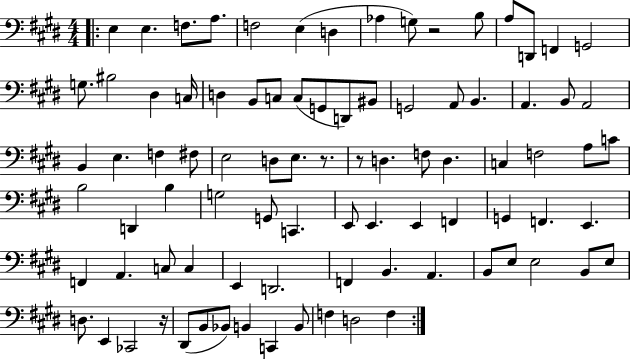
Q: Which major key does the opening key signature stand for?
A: E major